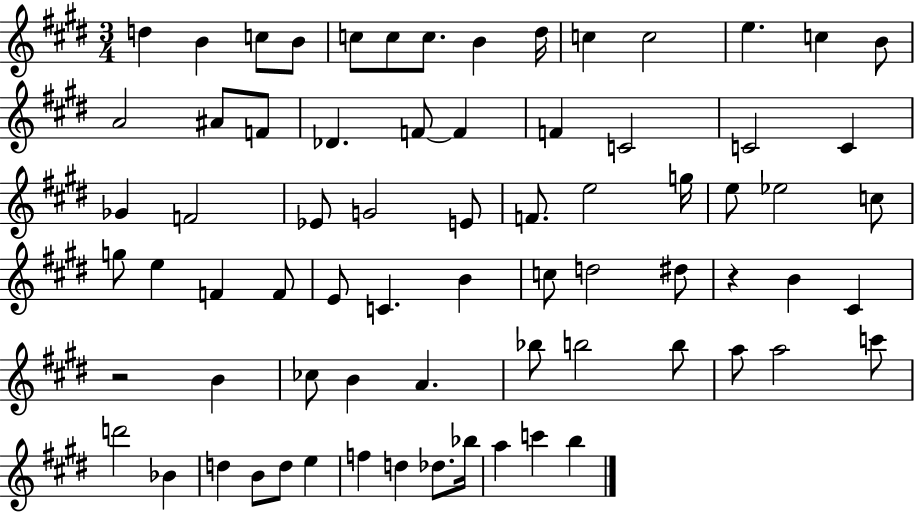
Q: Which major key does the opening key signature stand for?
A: E major